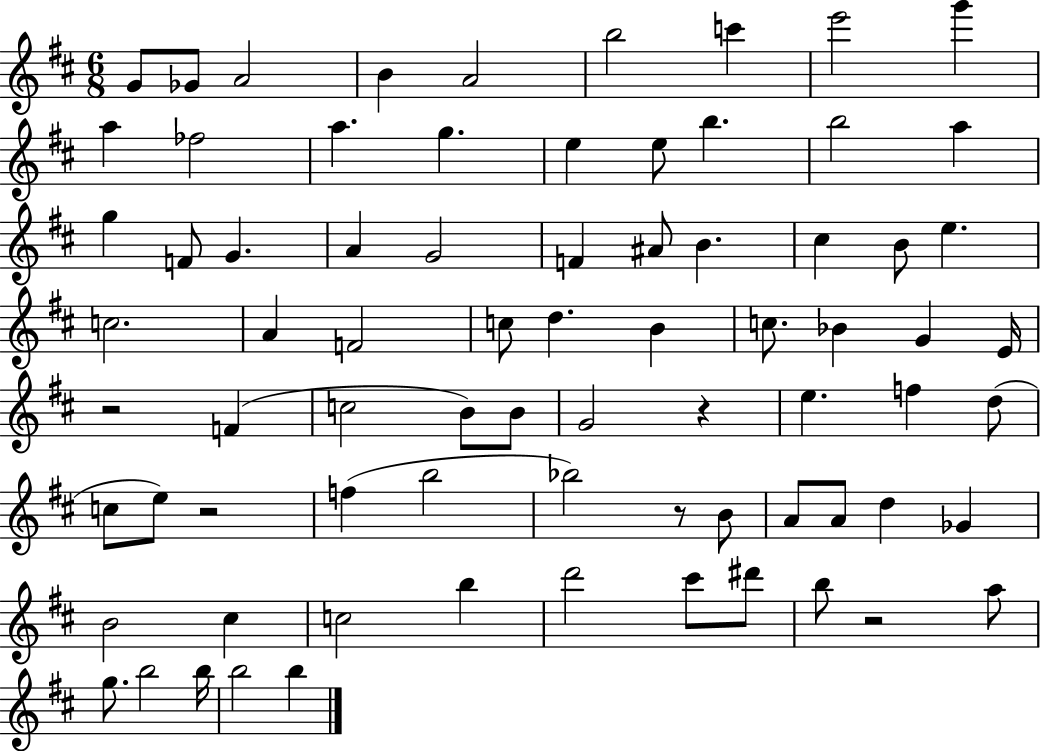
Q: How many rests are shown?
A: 5